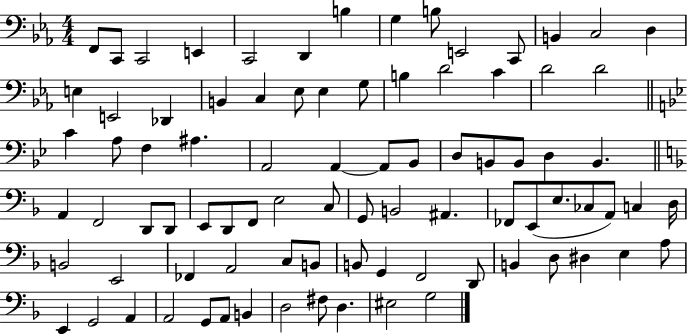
F2/e C2/e C2/h E2/q C2/h D2/q B3/q G3/q B3/e E2/h C2/e B2/q C3/h D3/q E3/q E2/h Db2/q B2/q C3/q Eb3/e Eb3/q G3/e B3/q D4/h C4/q D4/h D4/h C4/q A3/e F3/q A#3/q. A2/h A2/q A2/e Bb2/e D3/e B2/e B2/e D3/q B2/q. A2/q F2/h D2/e D2/e E2/e D2/e F2/e E3/h C3/e G2/e B2/h A#2/q. Fb2/e E2/e E3/e. Cb3/e A2/e C3/q D3/s B2/h E2/h Fb2/q A2/h C3/e B2/e B2/e G2/q F2/h D2/e B2/q D3/e D#3/q E3/q A3/e E2/q G2/h A2/q A2/h G2/e A2/e B2/q D3/h F#3/e D3/q. E#3/h G3/h